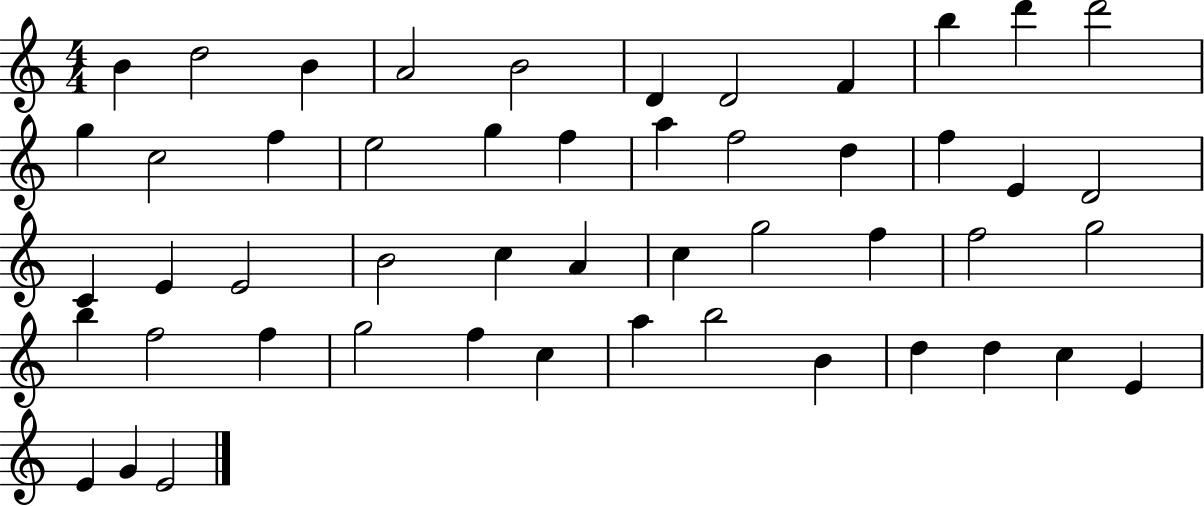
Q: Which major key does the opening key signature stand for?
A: C major